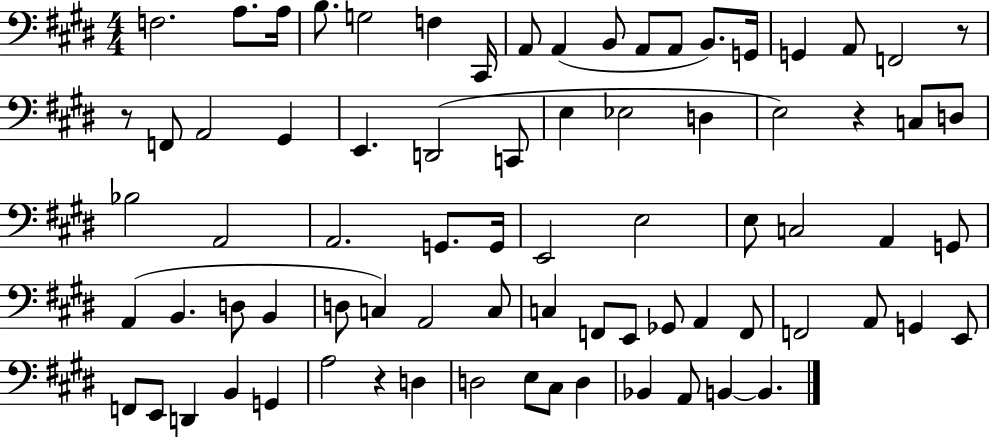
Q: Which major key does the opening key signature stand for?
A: E major